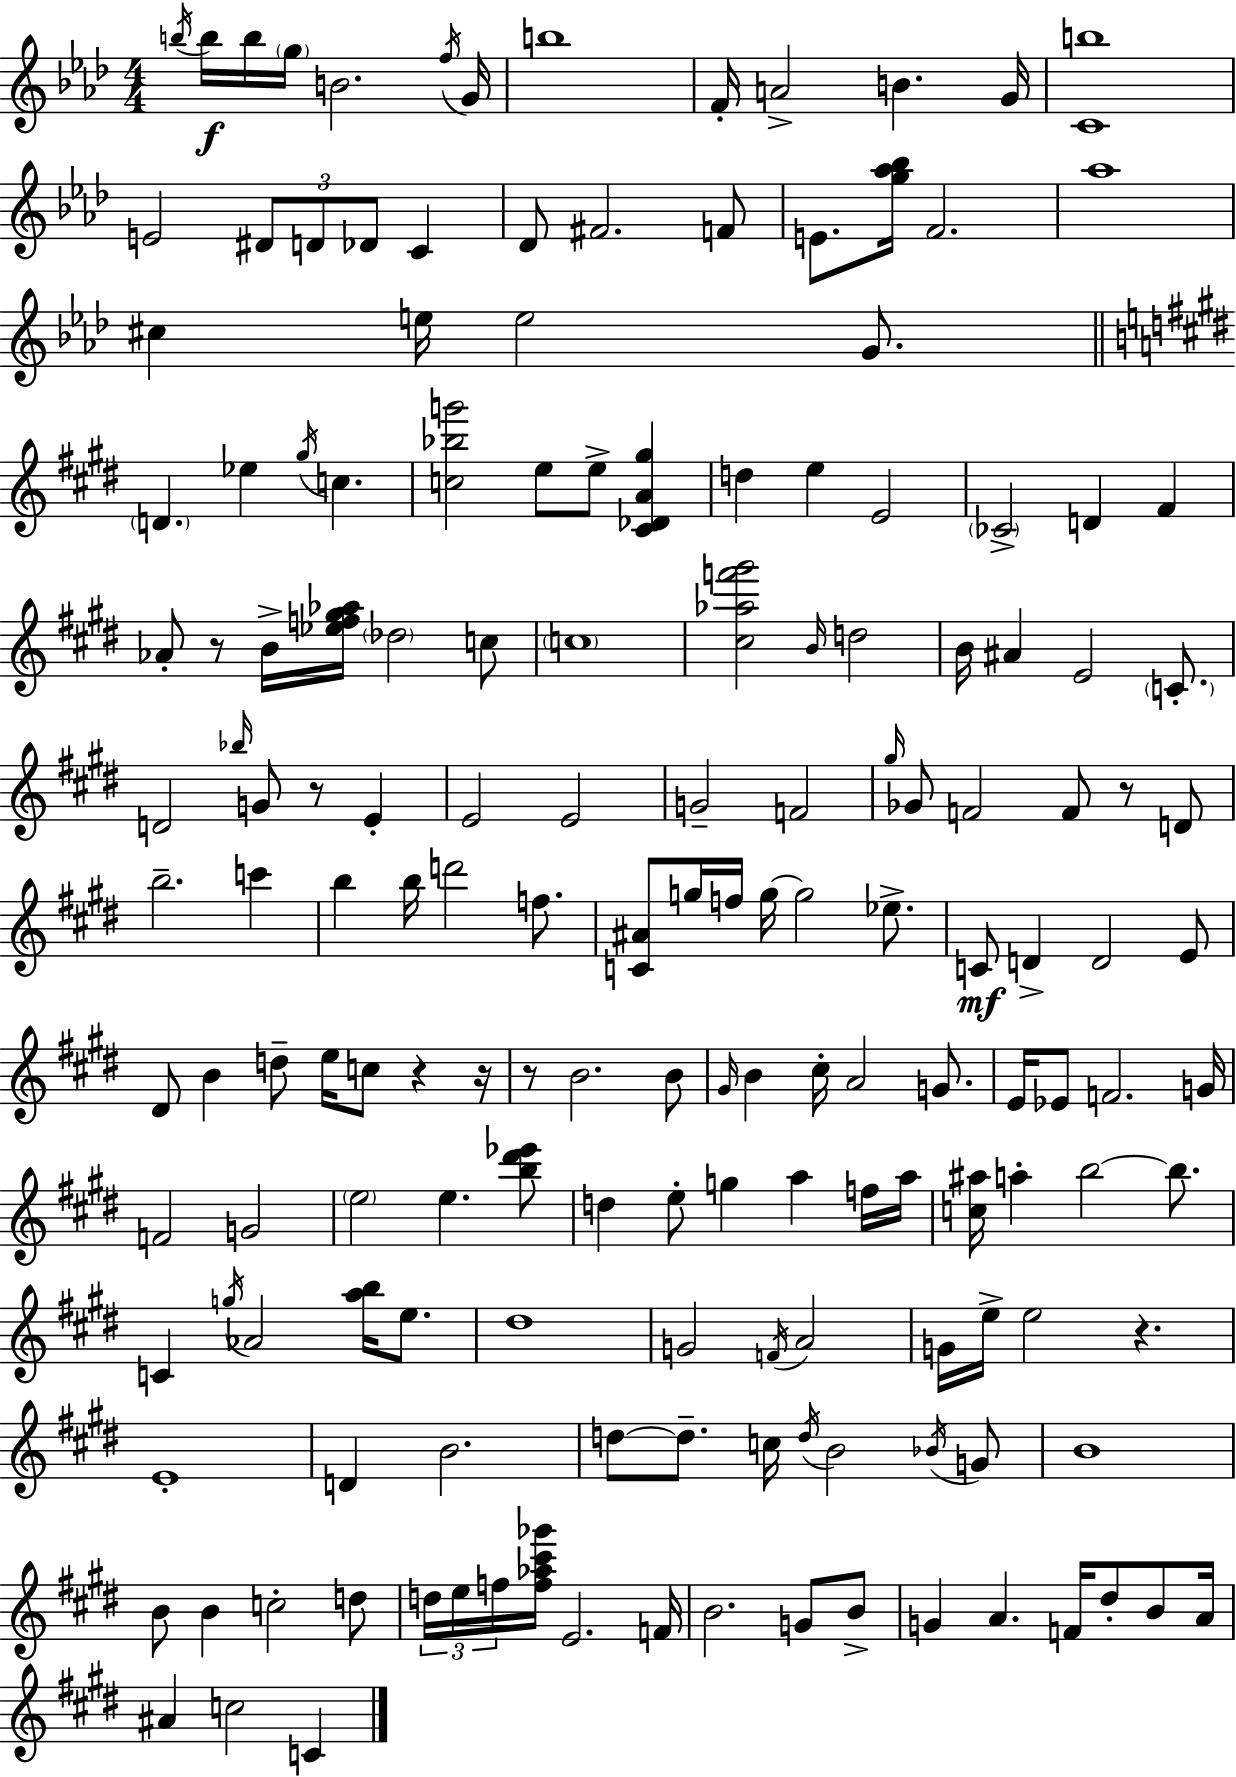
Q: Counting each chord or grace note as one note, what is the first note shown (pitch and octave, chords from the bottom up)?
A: B5